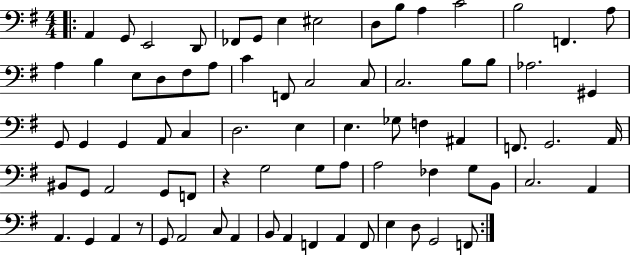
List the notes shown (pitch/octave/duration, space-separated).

A2/q G2/e E2/h D2/e Fb2/e G2/e E3/q E#3/h D3/e B3/e A3/q C4/h B3/h F2/q. A3/e A3/q B3/q E3/e D3/e F#3/e A3/e C4/q F2/e C3/h C3/e C3/h. B3/e B3/e Ab3/h. G#2/q G2/e G2/q G2/q A2/e C3/q D3/h. E3/q E3/q. Gb3/e F3/q A#2/q F2/e. G2/h. A2/s B#2/e G2/e A2/h G2/e F2/e R/q G3/h G3/e A3/e A3/h Fb3/q G3/e B2/e C3/h. A2/q A2/q. G2/q A2/q R/e G2/e A2/h C3/e A2/q B2/e A2/q F2/q A2/q F2/e E3/q D3/e G2/h F2/e